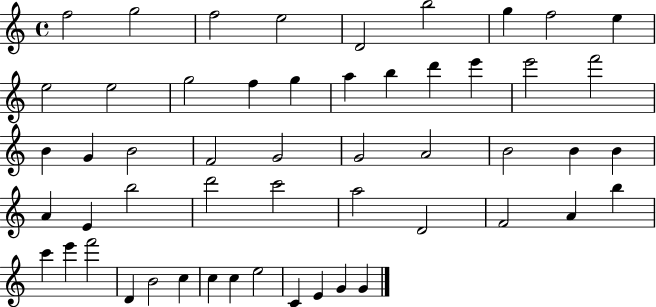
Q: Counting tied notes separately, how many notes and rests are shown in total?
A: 53